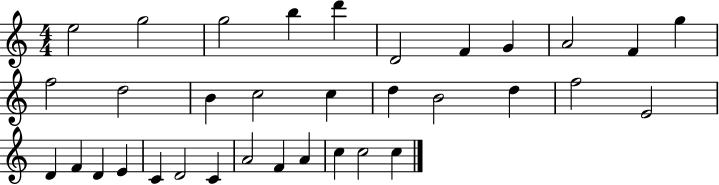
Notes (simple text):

E5/h G5/h G5/h B5/q D6/q D4/h F4/q G4/q A4/h F4/q G5/q F5/h D5/h B4/q C5/h C5/q D5/q B4/h D5/q F5/h E4/h D4/q F4/q D4/q E4/q C4/q D4/h C4/q A4/h F4/q A4/q C5/q C5/h C5/q